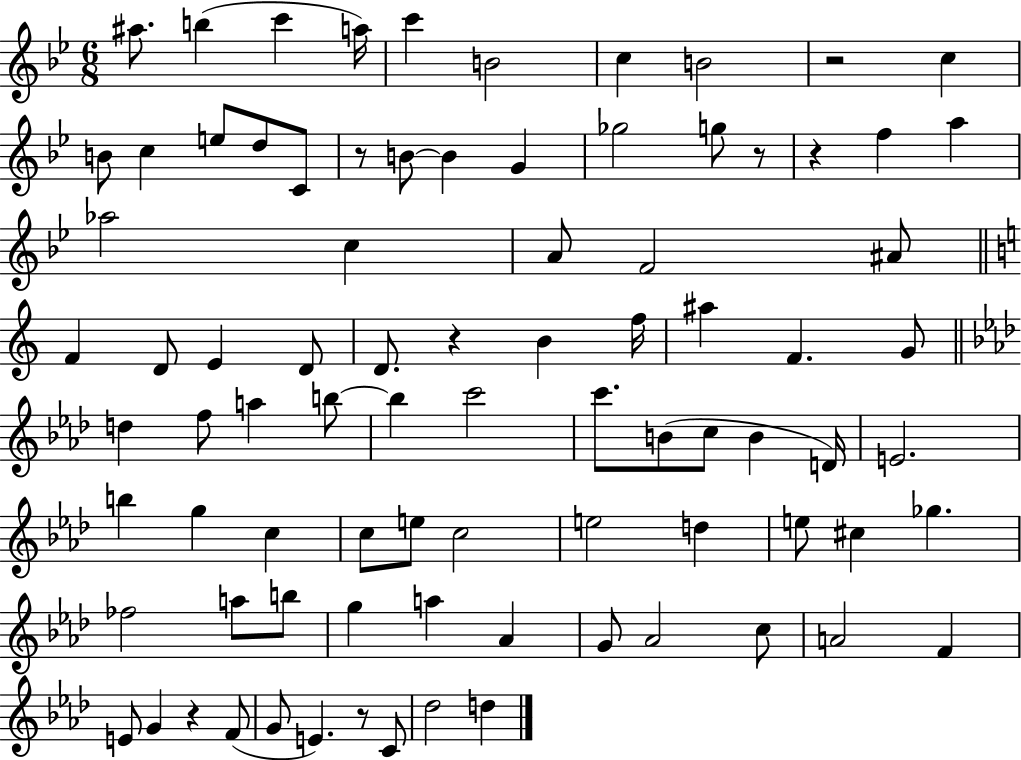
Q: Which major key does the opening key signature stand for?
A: Bb major